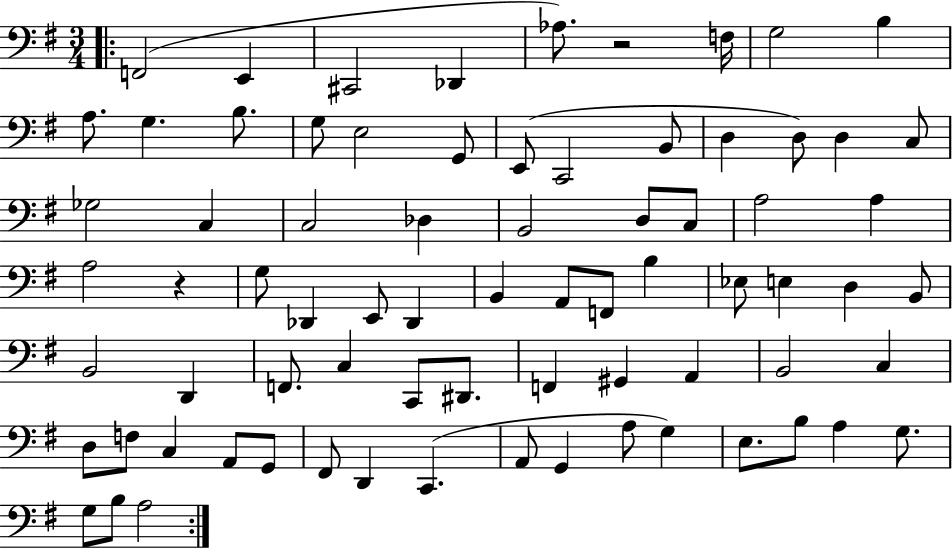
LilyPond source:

{
  \clef bass
  \numericTimeSignature
  \time 3/4
  \key g \major
  \repeat volta 2 { \bar ".|:" f,2( e,4 | cis,2 des,4 | aes8.) r2 f16 | g2 b4 | \break a8. g4. b8. | g8 e2 g,8 | e,8( c,2 b,8 | d4 d8) d4 c8 | \break ges2 c4 | c2 des4 | b,2 d8 c8 | a2 a4 | \break a2 r4 | g8 des,4 e,8 des,4 | b,4 a,8 f,8 b4 | ees8 e4 d4 b,8 | \break b,2 d,4 | f,8. c4 c,8 dis,8. | f,4 gis,4 a,4 | b,2 c4 | \break d8 f8 c4 a,8 g,8 | fis,8 d,4 c,4.( | a,8 g,4 a8 g4) | e8. b8 a4 g8. | \break g8 b8 a2 | }
}